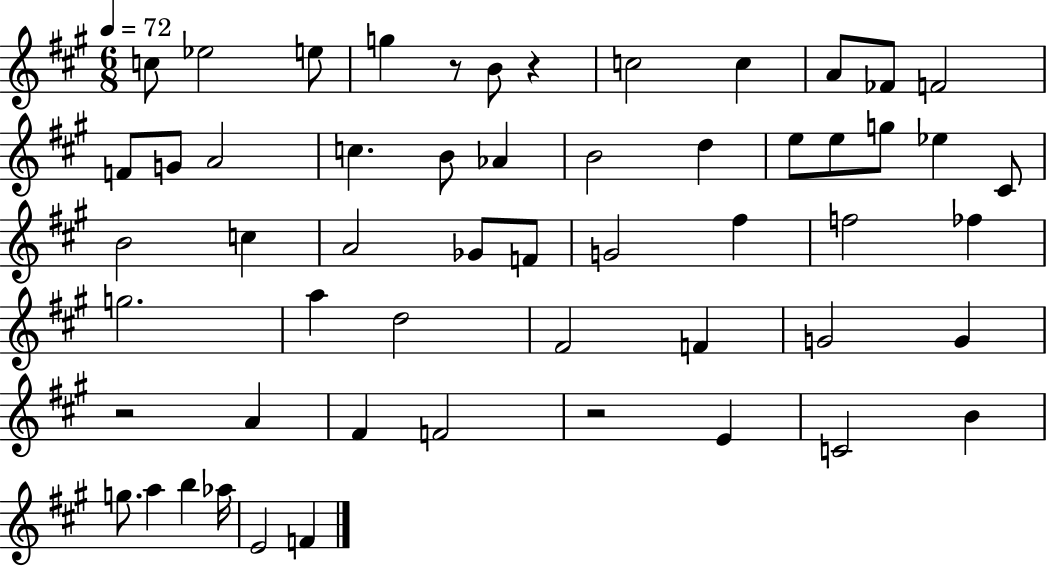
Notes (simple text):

C5/e Eb5/h E5/e G5/q R/e B4/e R/q C5/h C5/q A4/e Fb4/e F4/h F4/e G4/e A4/h C5/q. B4/e Ab4/q B4/h D5/q E5/e E5/e G5/e Eb5/q C#4/e B4/h C5/q A4/h Gb4/e F4/e G4/h F#5/q F5/h Fb5/q G5/h. A5/q D5/h F#4/h F4/q G4/h G4/q R/h A4/q F#4/q F4/h R/h E4/q C4/h B4/q G5/e. A5/q B5/q Ab5/s E4/h F4/q